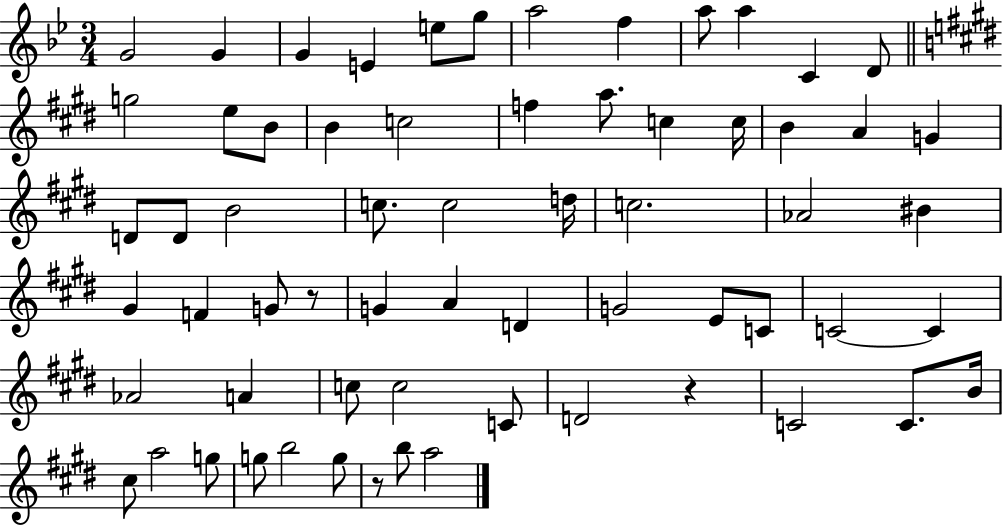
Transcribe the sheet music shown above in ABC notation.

X:1
T:
M:3/4
L:1/8
K:Bb
G4 G2 | G2 =E2 =e g | a4 f2 | a a2 C2 D ||
K:E
=g4 e B | B2 =c4 | =f2 a3/2 =c2 =c/2 | B2 A2 =G2 |
=D =D B4 | =c3/2 =c4 =d/2 | =c6 | _A4 ^B2 |
G2 =F2 =G z | =G2 A2 =D2 | =G4 E =C | =C4- =C2 |
_A4 =A2 | =c =c4 =C | =D4 z2 | =C4 =C3/2 B/2 |
c a4 =g | =g b4 =g | z b a4 |]